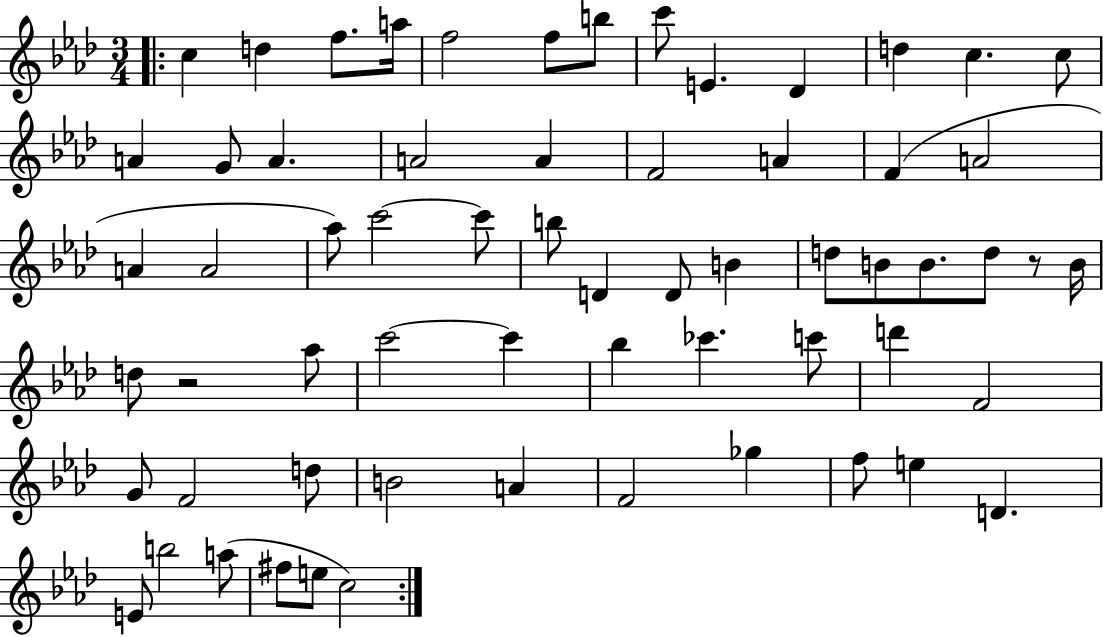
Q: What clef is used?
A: treble